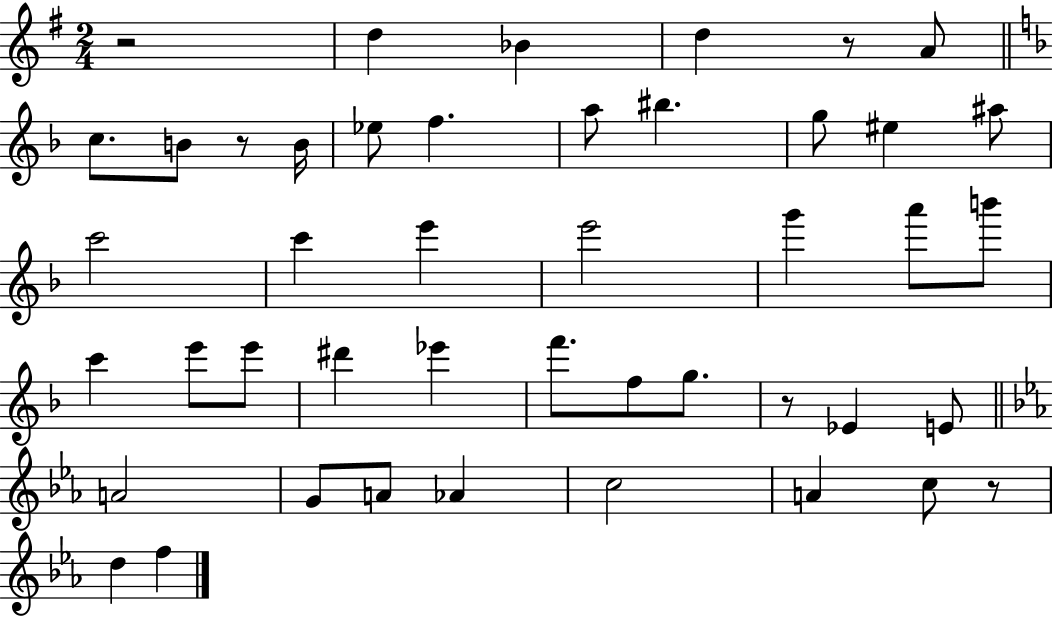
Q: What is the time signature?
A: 2/4